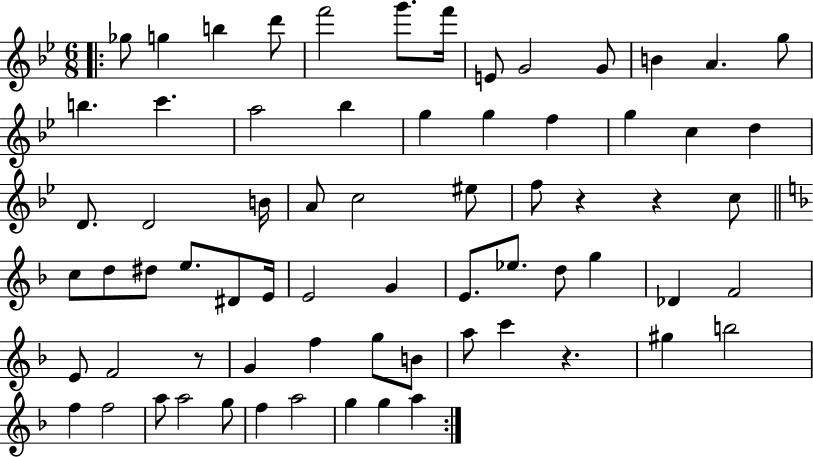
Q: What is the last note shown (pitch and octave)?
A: A5